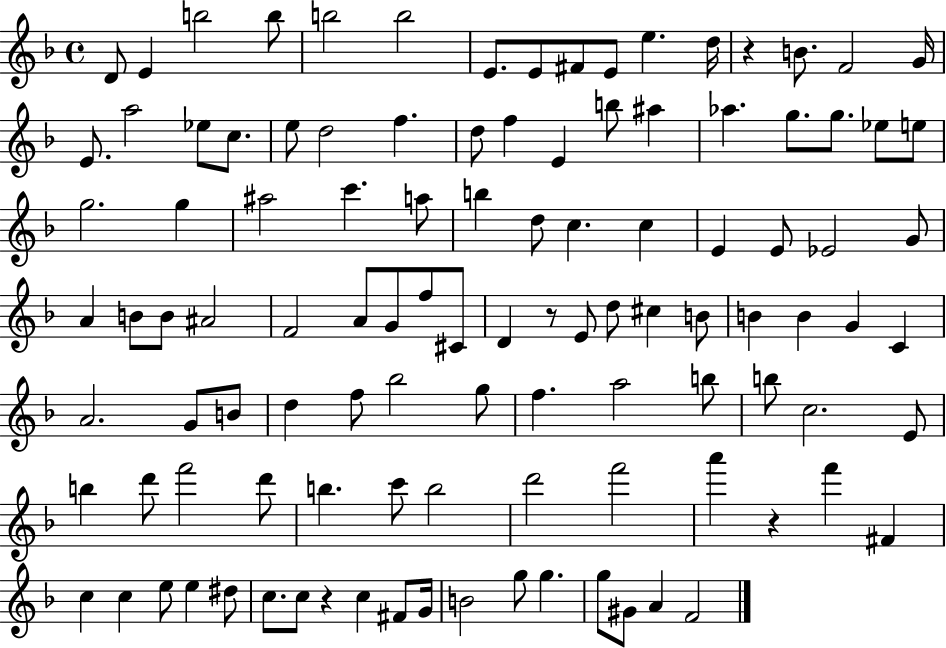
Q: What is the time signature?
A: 4/4